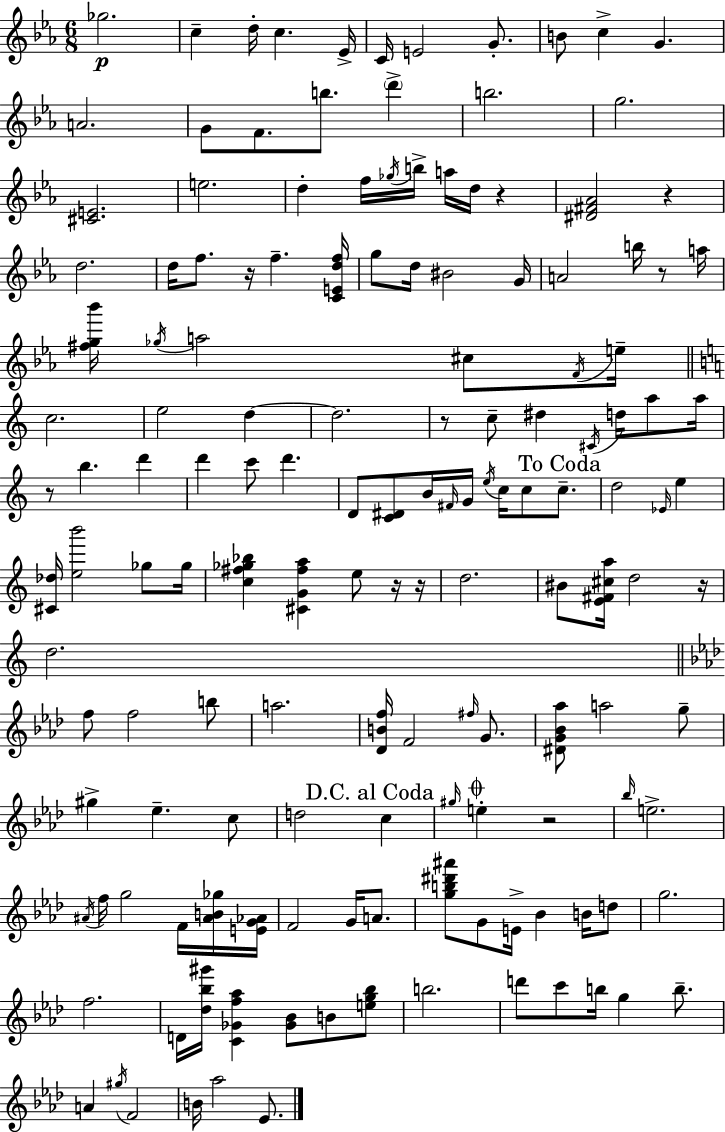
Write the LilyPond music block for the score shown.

{
  \clef treble
  \numericTimeSignature
  \time 6/8
  \key ees \major
  ges''2.\p | c''4-- d''16-. c''4. ees'16-> | c'16 e'2 g'8.-. | b'8 c''4-> g'4. | \break a'2. | g'8 f'8. b''8. \parenthesize d'''4-> | b''2. | g''2. | \break <cis' e'>2. | e''2. | d''4-. f''16 \acciaccatura { ges''16 } b''16-> a''16 d''16 r4 | <dis' fis' aes'>2 r4 | \break d''2. | d''16 f''8. r16 f''4.-- <c' e' d'' f''>16 | g''8 d''16 bis'2 g'16 | a'2 b''16 r8 a''16 | \break <fis'' g'' bes'''>16 \acciaccatura { ges''16 } a''2 cis''8 \acciaccatura { f'16 } e''16-- | \bar "||" \break \key a \minor c''2. | e''2 d''4~ | d''2. | r8 c''8-- dis''4 \acciaccatura { cis'16 } d''16 a''8 a''16 | \break r8 b''4. d'''4 | d'''4 c'''8 d'''4. | d'8 <c' dis'>8 b'16 \grace { fis'16 } g'16 \acciaccatura { e''16 } c''16 c''8 c''8.-- | \once \override Score.RehearsalMark.break-visibility = #begin-of-line-invisible \once \override Score.RehearsalMark.self-alignment-X = #RIGHT \mark "To Coda" d''2 \grace { ees'16 } e''4 | \break <cis' des''>16 <e'' b'''>2 ges''8 ges''16 | <c'' fis'' ges'' bes''>4 <cis' g' fis'' a''>4 e''8 r16 r16 | d''2. | bis'8 <e' fis' cis'' a''>16 d''2 r16 | \break d''2. | \bar "||" \break \key f \minor f''8 f''2 b''8 | a''2. | <des' b' f''>16 f'2 \grace { fis''16 } g'8. | <dis' g' bes' aes''>8 a''2 g''8-- | \break gis''4-> ees''4.-- c''8 | d''2 c''4 | \once \override Score.RehearsalMark.break-visibility = #begin-of-line-invisible \once \override Score.RehearsalMark.self-alignment-X = #RIGHT \mark "D.C. al Coda" \grace { gis''16 } <>^\markup { \musicglyph "scripts.coda" } e''4-. r2 | \grace { bes''16 } e''2.-> | \break \acciaccatura { ais'16 } f''16 g''2 f'16 <ais' b' ges''>16 <e' g' aes'>16 | f'2 g'16 a'8. | <g'' b'' dis''' ais'''>8 g'8 e'16-> bes'4 b'16 d''8 | g''2. | \break f''2. | d'16 <des'' bes'' gis'''>16 <c' ges' f'' aes''>4 <ges' bes'>8 b'8 <e'' g'' bes''>8 | b''2. | d'''8 c'''8 b''16 g''4 b''8.-- | \break a'4 \acciaccatura { gis''16 } f'2 | b'16 aes''2 ees'8. | \bar "|."
}